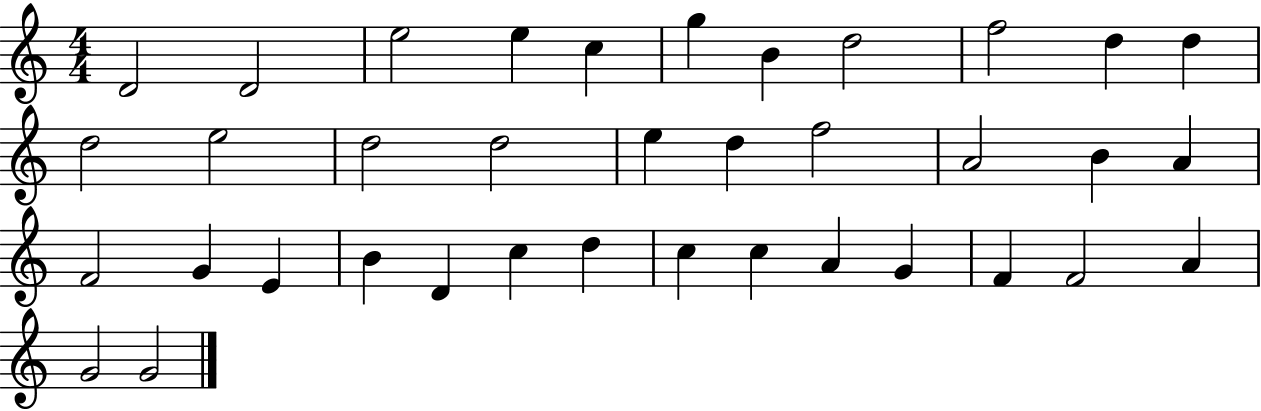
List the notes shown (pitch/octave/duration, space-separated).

D4/h D4/h E5/h E5/q C5/q G5/q B4/q D5/h F5/h D5/q D5/q D5/h E5/h D5/h D5/h E5/q D5/q F5/h A4/h B4/q A4/q F4/h G4/q E4/q B4/q D4/q C5/q D5/q C5/q C5/q A4/q G4/q F4/q F4/h A4/q G4/h G4/h